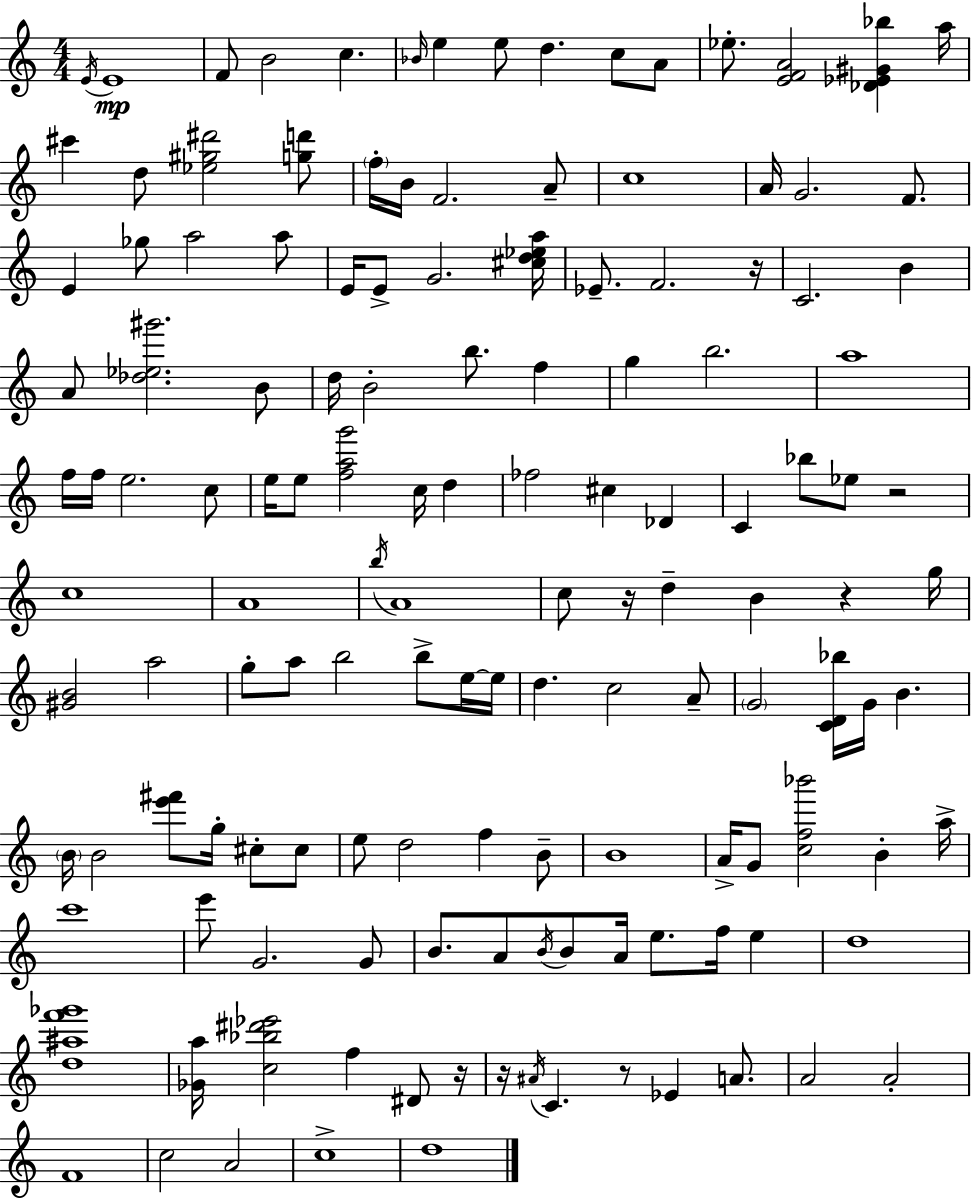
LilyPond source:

{
  \clef treble
  \numericTimeSignature
  \time 4/4
  \key c \major
  \acciaccatura { e'16 }\mp e'1 | f'8 b'2 c''4. | \grace { bes'16 } e''4 e''8 d''4. c''8 a'8 | ees''8.-. <e' f' a'>2 <des' ees' gis' bes''>4 a''16 | \break cis'''4 d''8 <ees'' gis'' dis'''>2 <g'' d'''>8 | \parenthesize f''16-. b'16 f'2. a'8-- | c''1 | a'16 g'2. f'8. | \break e'4 ges''8 a''2 a''8 | e'16 e'8-> g'2. <cis'' d'' ees'' a''>16 | ees'8.-- f'2. r16 | c'2. b'4 | \break a'8 <des'' ees'' gis'''>2. b'8 | d''16 b'2-. b''8. f''4 | g''4 b''2. | a''1 | \break f''16 f''16 e''2. c''8 | e''16 e''8 <f'' a'' g'''>2 c''16 d''4 | fes''2 cis''4 des'4 | c'4 bes''8 ees''8 r2 | \break c''1 | a'1 | \acciaccatura { b''16 } a'1 | c''8 r16 d''4-- b'4 r4 g''16 | \break <gis' b'>2 a''2 | g''8-. a''8 b''2 b''8-> e''16~ e''16 | d''4. c''2 a'8-- | \parenthesize g'2 <c' d' bes''>16 g'16 b'4. | \break \parenthesize b'16 b'2 <e''' fis'''>8 g''16-. cis''8-. cis''8 | e''8 d''2 f''4 b'8-- | b'1 | a'16-> g'8 <c'' f'' bes'''>2 b'4-. a''16-> | \break c'''1 | e'''8 g'2. g'8 | b'8. a'8 \acciaccatura { b'16 } b'8 a'16 e''8. f''16 e''4 | d''1 | \break <d'' ais'' f''' ges'''>1 | <ges' a''>16 <c'' bes'' dis''' ees'''>2 f''4 dis'8 r16 | r16 \acciaccatura { ais'16 } c'4. r8 ees'4 a'8. | a'2 a'2-. | \break f'1 | c''2 a'2 | c''1-> | d''1 | \break \bar "|."
}